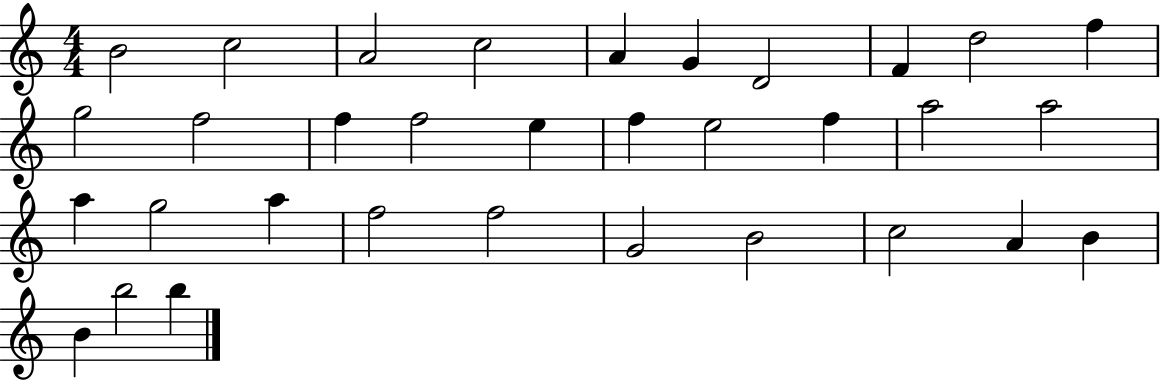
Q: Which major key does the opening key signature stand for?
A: C major